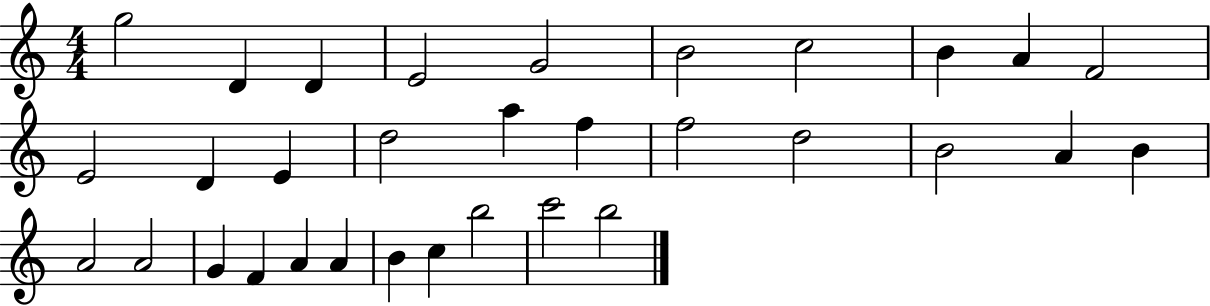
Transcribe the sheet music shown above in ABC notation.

X:1
T:
M:4/4
L:1/8
K:C
g4 D2 D2 | E4 G4 | B4 c4 | B2 A2 F4 |
E4 D2 E2 | d4 a2 f2 | f4 d4 | B4 A2 B2 |
A4 A4 | G2 F2 A2 A2 | B2 c2 b4 | c'4 b4 |]